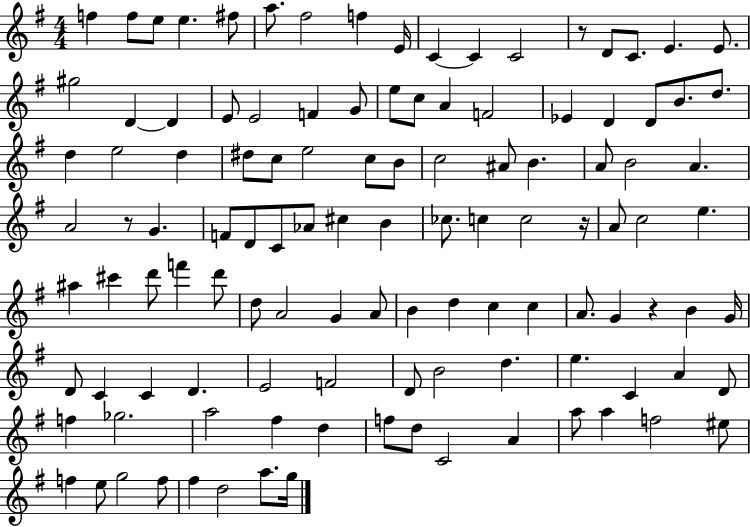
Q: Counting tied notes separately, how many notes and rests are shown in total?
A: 115